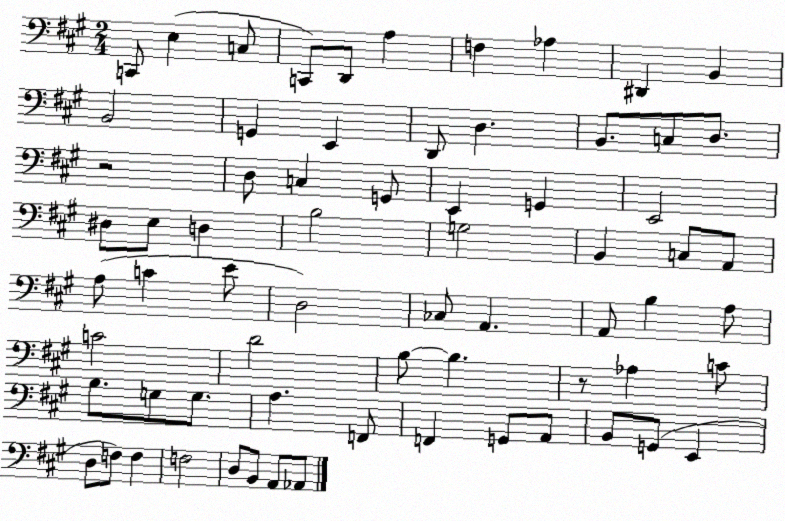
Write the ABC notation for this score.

X:1
T:
M:2/4
L:1/8
K:A clef=bass
=C,, (E,2 =C, | =C,,) D,, A,2 | =F,2 _A,2 | ^D,,2 B,,2 |
B,,4 | =G,,2 E,,2 | D,, D,3 | B,,3/2 =C, D,3/2 |
z4 | D, =C,2 =G,, | E,,2 =G,,2 | E,,4 |
^D, E, =D,2 | B,4 | =G,4 | B,,2 =C, A,, |
(A, =C2 E | D,4) | _C, A,,3 | A,, B,2 A, |
=C4 | D4 | B,- B,3 | z _A,2 =C |
B,3/2 =G, =G,3/2 | A,3 =F,, | =F,,2 =G,, A,, | B,, (=G,, E,,2 |
D, =F,) =F,2 | =F,4 | D, B,, A,, _A,, |]